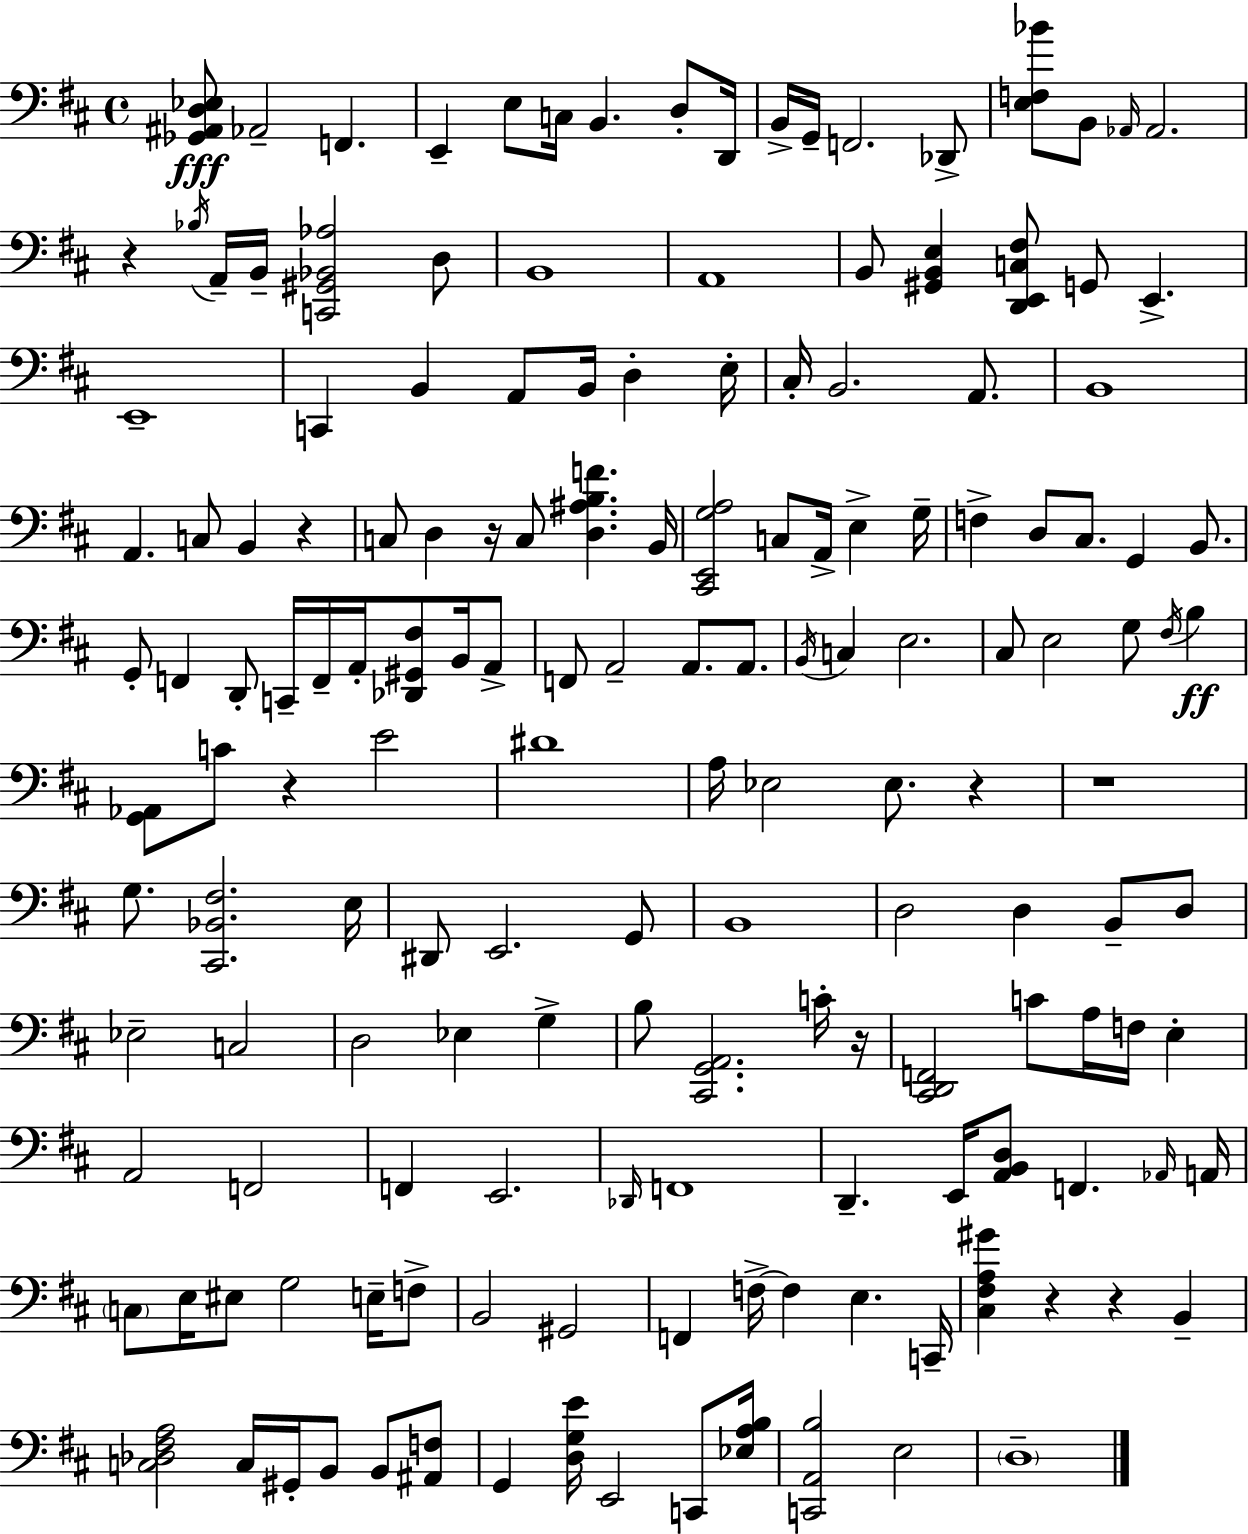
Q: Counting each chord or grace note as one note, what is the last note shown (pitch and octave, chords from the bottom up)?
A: D3